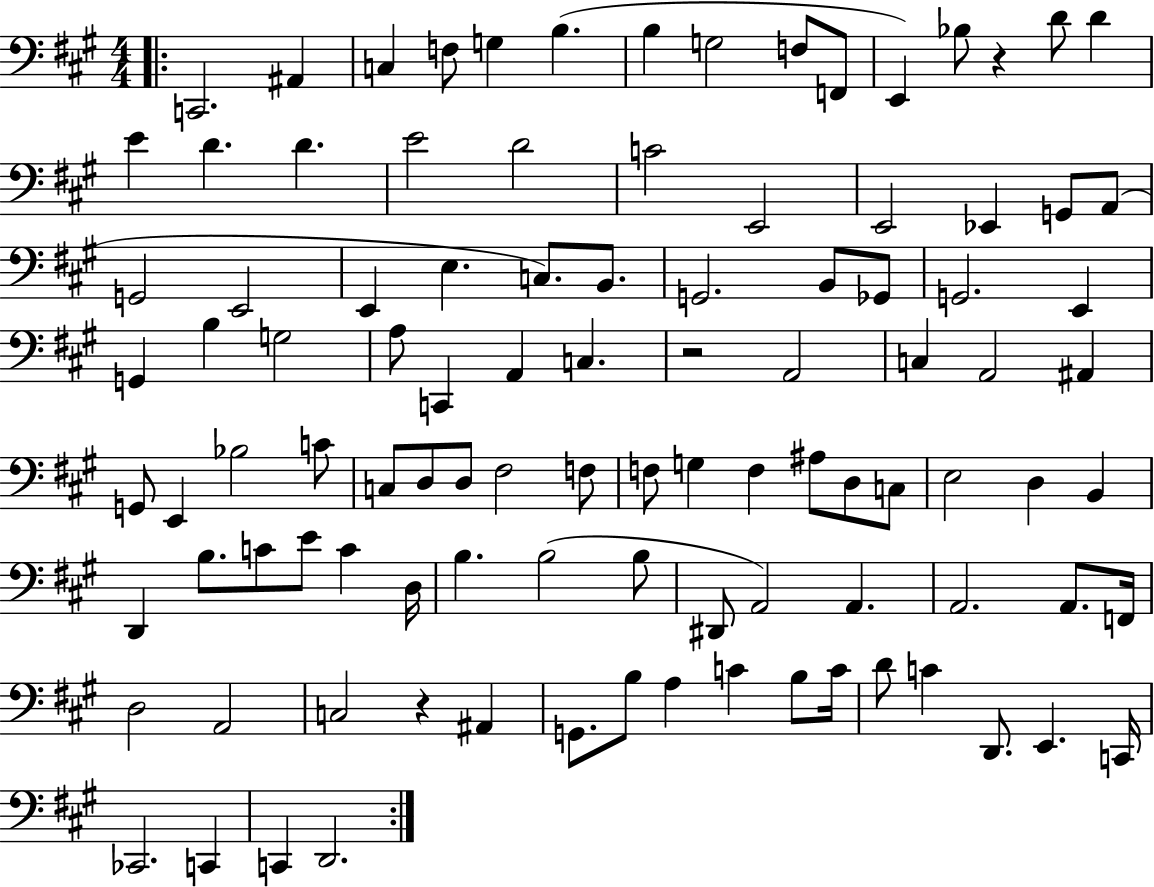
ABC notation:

X:1
T:
M:4/4
L:1/8
K:A clef=bass
|: =C,,6 ^A,,2 | =C,2 =F, =G,2 (B,3 | B,2 =G,4 =F, =F,, | E,,2) _B, z2 D D2 |
E2 D3 D3 | E4 D4 | =C4 E,,4 | E,,4 _E,,2 =G,, (A,, |
=G,,4 E,,4 | E,,2 E,3 =C,3/2) B,,3/2 | =G,,6 B,, _G,, | =G,,6 E,,2 |
=G,,2 B,2 =G,4 | A, =C,,2 A,,2 =C,3 | z4 A,,4 | =C,2 A,,4 ^A,,2 |
=G,, E,,2 _B,4 =C | =C, D, D, F,4 =F, | =F, =G,2 =F,2 ^A, D, =C, | E,4 D,2 B,,2 |
D,,2 B,3/2 =C E =C2 D,/2 | B,3 (B,4 B, | ^D,, A,,4) A,,3 | A,,6 A,,3/2 =F,,/2 |
D,4 A,,4 | =C,4 z2 ^A,,2 | =G,,3/2 B, A,2 =C2 B, =C/2 | D =C2 D,,3/2 E,,3 =C,,/2 |
_C,,6 =C,,2 | =C,,2 D,,6 :|